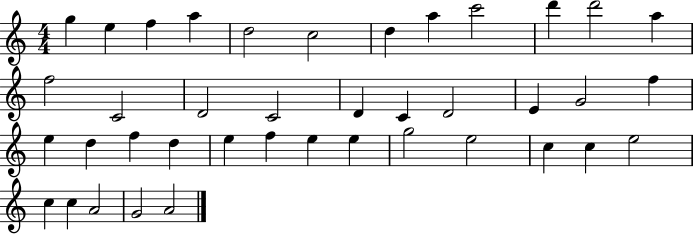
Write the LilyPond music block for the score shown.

{
  \clef treble
  \numericTimeSignature
  \time 4/4
  \key c \major
  g''4 e''4 f''4 a''4 | d''2 c''2 | d''4 a''4 c'''2 | d'''4 d'''2 a''4 | \break f''2 c'2 | d'2 c'2 | d'4 c'4 d'2 | e'4 g'2 f''4 | \break e''4 d''4 f''4 d''4 | e''4 f''4 e''4 e''4 | g''2 e''2 | c''4 c''4 e''2 | \break c''4 c''4 a'2 | g'2 a'2 | \bar "|."
}